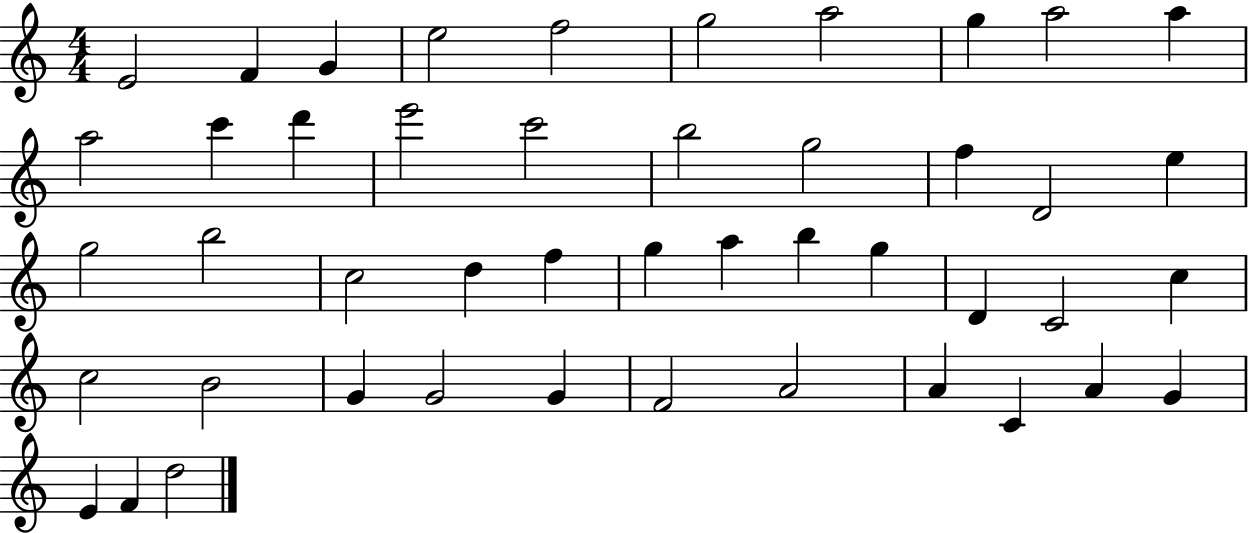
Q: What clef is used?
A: treble